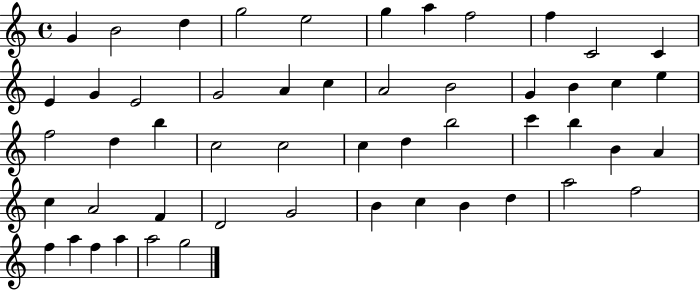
G4/q B4/h D5/q G5/h E5/h G5/q A5/q F5/h F5/q C4/h C4/q E4/q G4/q E4/h G4/h A4/q C5/q A4/h B4/h G4/q B4/q C5/q E5/q F5/h D5/q B5/q C5/h C5/h C5/q D5/q B5/h C6/q B5/q B4/q A4/q C5/q A4/h F4/q D4/h G4/h B4/q C5/q B4/q D5/q A5/h F5/h F5/q A5/q F5/q A5/q A5/h G5/h